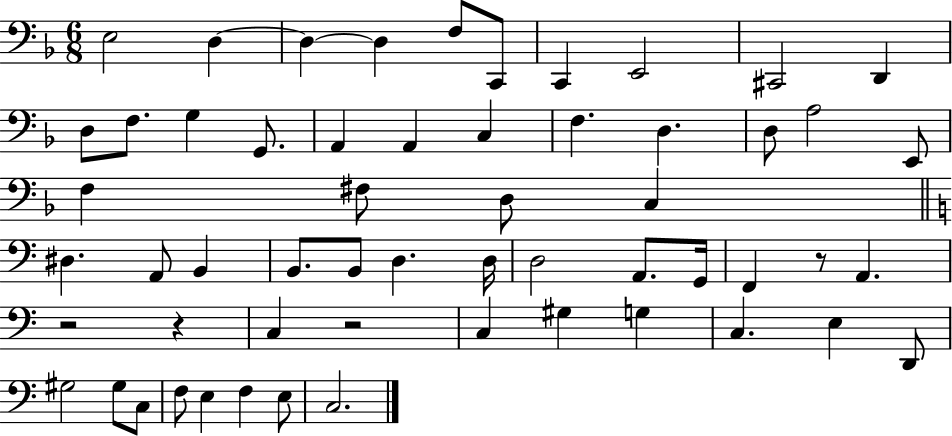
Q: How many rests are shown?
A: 4